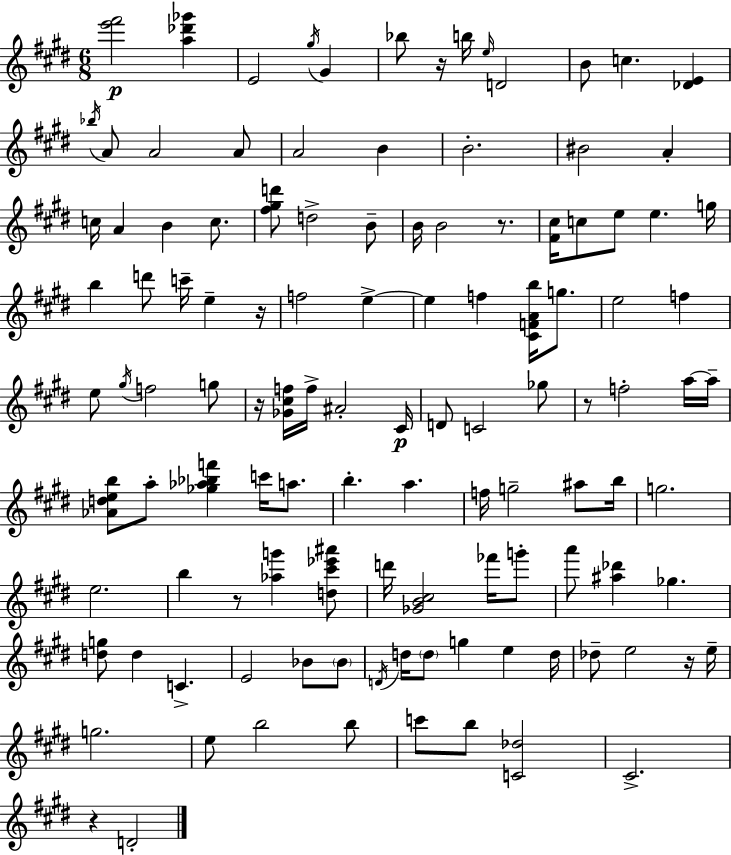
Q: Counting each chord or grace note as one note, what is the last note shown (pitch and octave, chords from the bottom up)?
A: D4